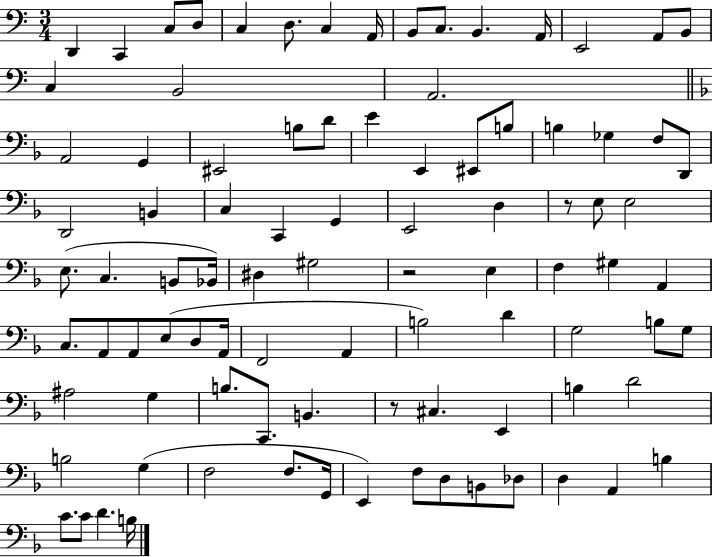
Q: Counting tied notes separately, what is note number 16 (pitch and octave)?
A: C3